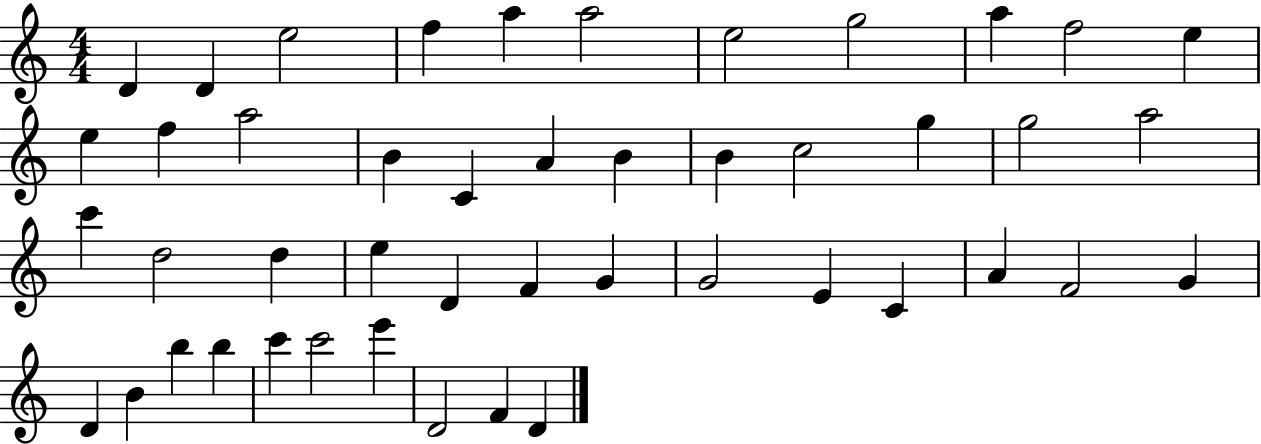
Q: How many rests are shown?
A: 0